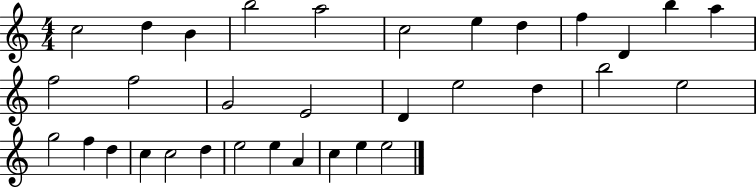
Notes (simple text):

C5/h D5/q B4/q B5/h A5/h C5/h E5/q D5/q F5/q D4/q B5/q A5/q F5/h F5/h G4/h E4/h D4/q E5/h D5/q B5/h E5/h G5/h F5/q D5/q C5/q C5/h D5/q E5/h E5/q A4/q C5/q E5/q E5/h